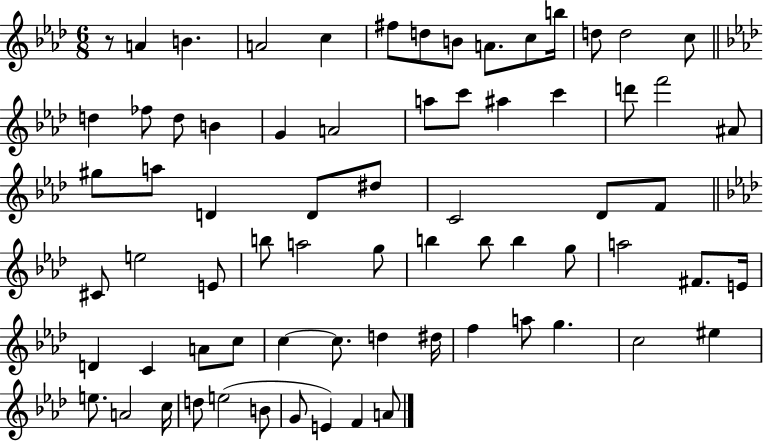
R/e A4/q B4/q. A4/h C5/q F#5/e D5/e B4/e A4/e. C5/e B5/s D5/e D5/h C5/e D5/q Fb5/e D5/e B4/q G4/q A4/h A5/e C6/e A#5/q C6/q D6/e F6/h A#4/e G#5/e A5/e D4/q D4/e D#5/e C4/h Db4/e F4/e C#4/e E5/h E4/e B5/e A5/h G5/e B5/q B5/e B5/q G5/e A5/h F#4/e. E4/s D4/q C4/q A4/e C5/e C5/q C5/e. D5/q D#5/s F5/q A5/e G5/q. C5/h E#5/q E5/e. A4/h C5/s D5/e E5/h B4/e G4/e E4/q F4/q A4/e